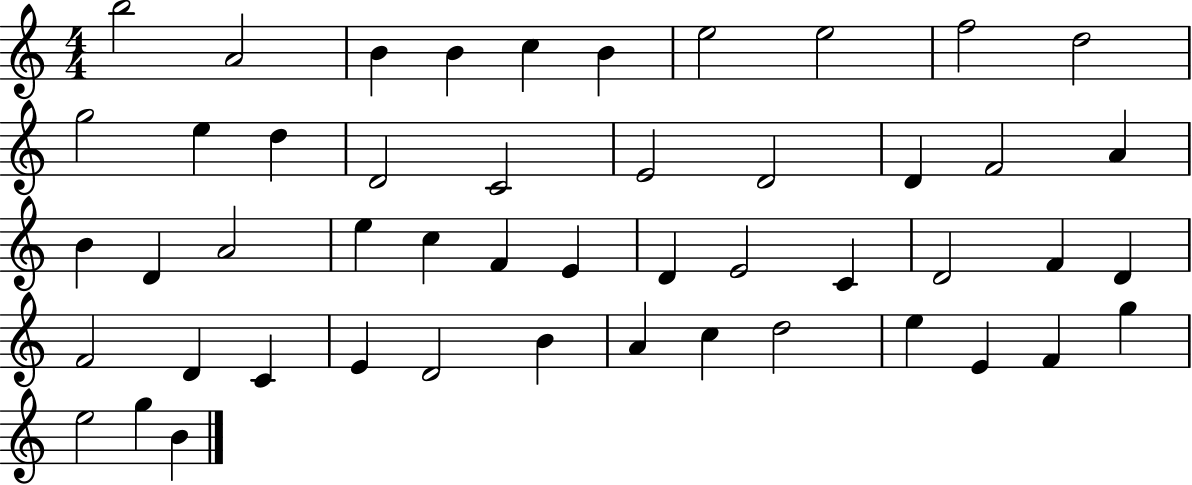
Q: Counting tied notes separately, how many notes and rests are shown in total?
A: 49